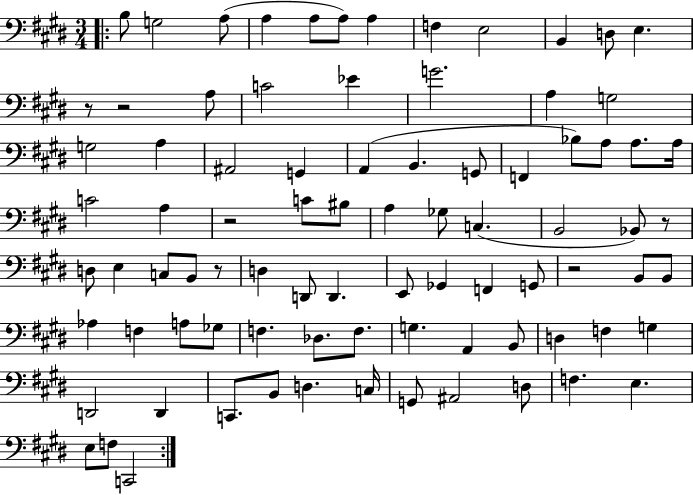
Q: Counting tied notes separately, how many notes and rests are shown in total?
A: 85